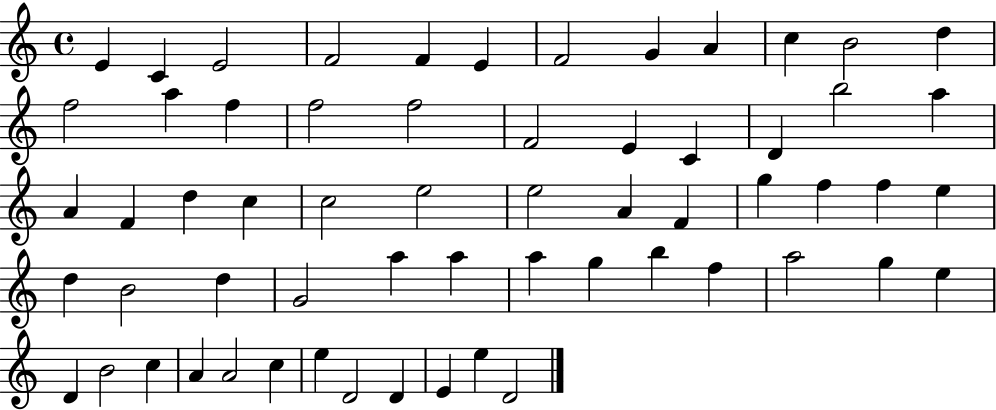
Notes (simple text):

E4/q C4/q E4/h F4/h F4/q E4/q F4/h G4/q A4/q C5/q B4/h D5/q F5/h A5/q F5/q F5/h F5/h F4/h E4/q C4/q D4/q B5/h A5/q A4/q F4/q D5/q C5/q C5/h E5/h E5/h A4/q F4/q G5/q F5/q F5/q E5/q D5/q B4/h D5/q G4/h A5/q A5/q A5/q G5/q B5/q F5/q A5/h G5/q E5/q D4/q B4/h C5/q A4/q A4/h C5/q E5/q D4/h D4/q E4/q E5/q D4/h